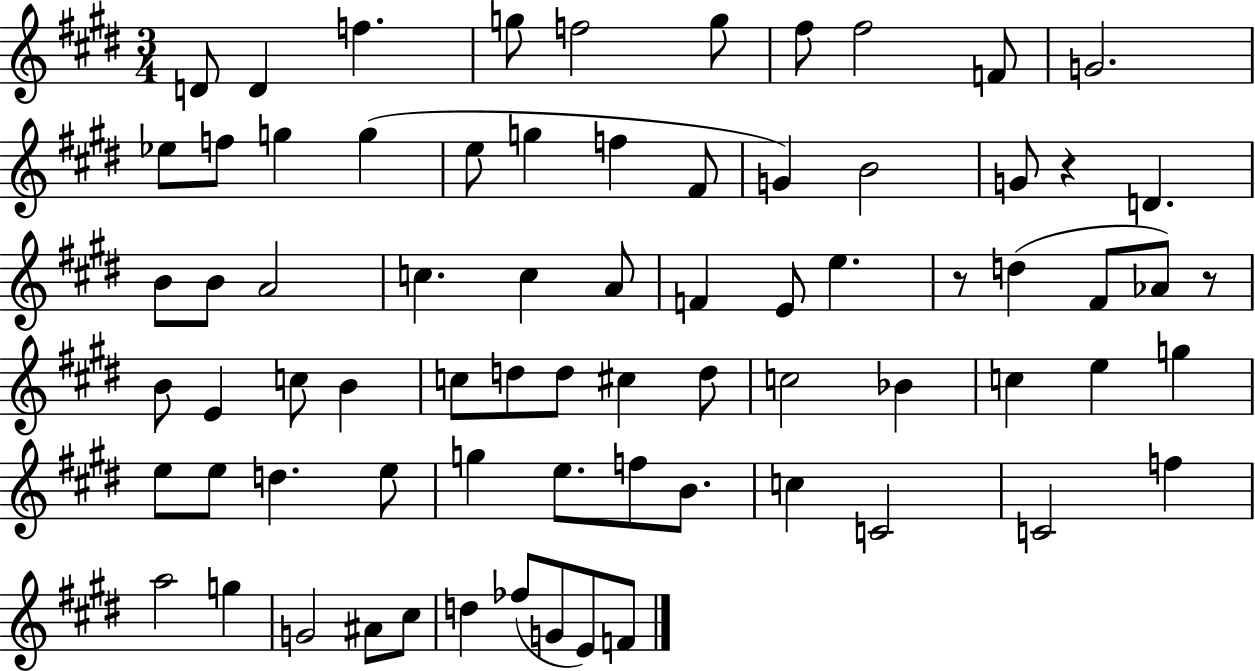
D4/e D4/q F5/q. G5/e F5/h G5/e F#5/e F#5/h F4/e G4/h. Eb5/e F5/e G5/q G5/q E5/e G5/q F5/q F#4/e G4/q B4/h G4/e R/q D4/q. B4/e B4/e A4/h C5/q. C5/q A4/e F4/q E4/e E5/q. R/e D5/q F#4/e Ab4/e R/e B4/e E4/q C5/e B4/q C5/e D5/e D5/e C#5/q D5/e C5/h Bb4/q C5/q E5/q G5/q E5/e E5/e D5/q. E5/e G5/q E5/e. F5/e B4/e. C5/q C4/h C4/h F5/q A5/h G5/q G4/h A#4/e C#5/e D5/q Fb5/e G4/e E4/e F4/e